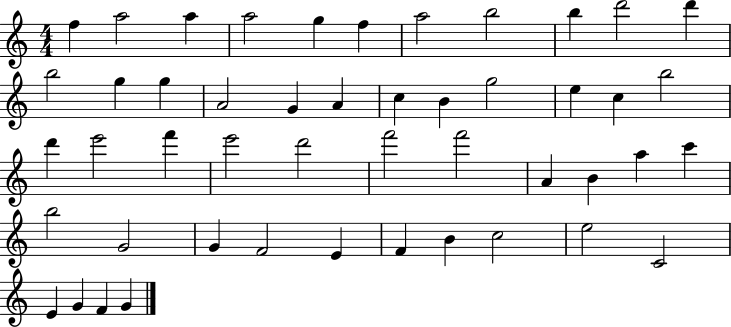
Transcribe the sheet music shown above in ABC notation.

X:1
T:
M:4/4
L:1/8
K:C
f2 a4 a2 | a4 g2 f2 | a4 b4 | b2 d'4 d'2 |
b4 g2 g2 | A4 G2 A2 | c2 B2 g4 | e2 c2 b4 |
d'2 e'4 f'2 | e'4 d'4 | f'4 f'4 | A2 B2 a2 c'2 |
b4 G4 | G2 F4 E2 | F2 B2 c4 | e4 C4 |
E2 G2 F2 G2 |]